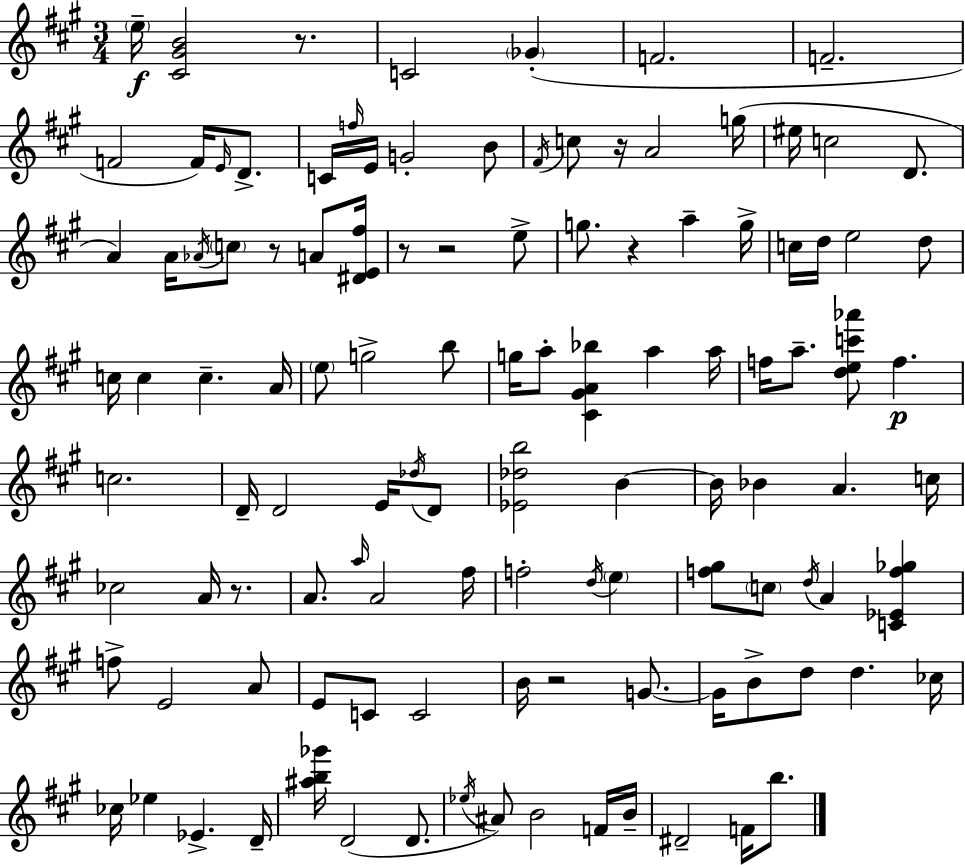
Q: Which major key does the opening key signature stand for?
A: A major